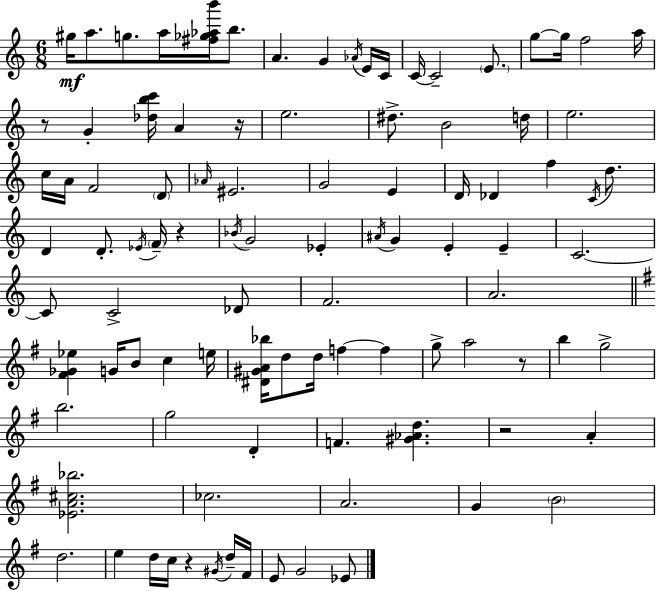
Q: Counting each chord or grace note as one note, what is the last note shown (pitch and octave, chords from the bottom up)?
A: Eb4